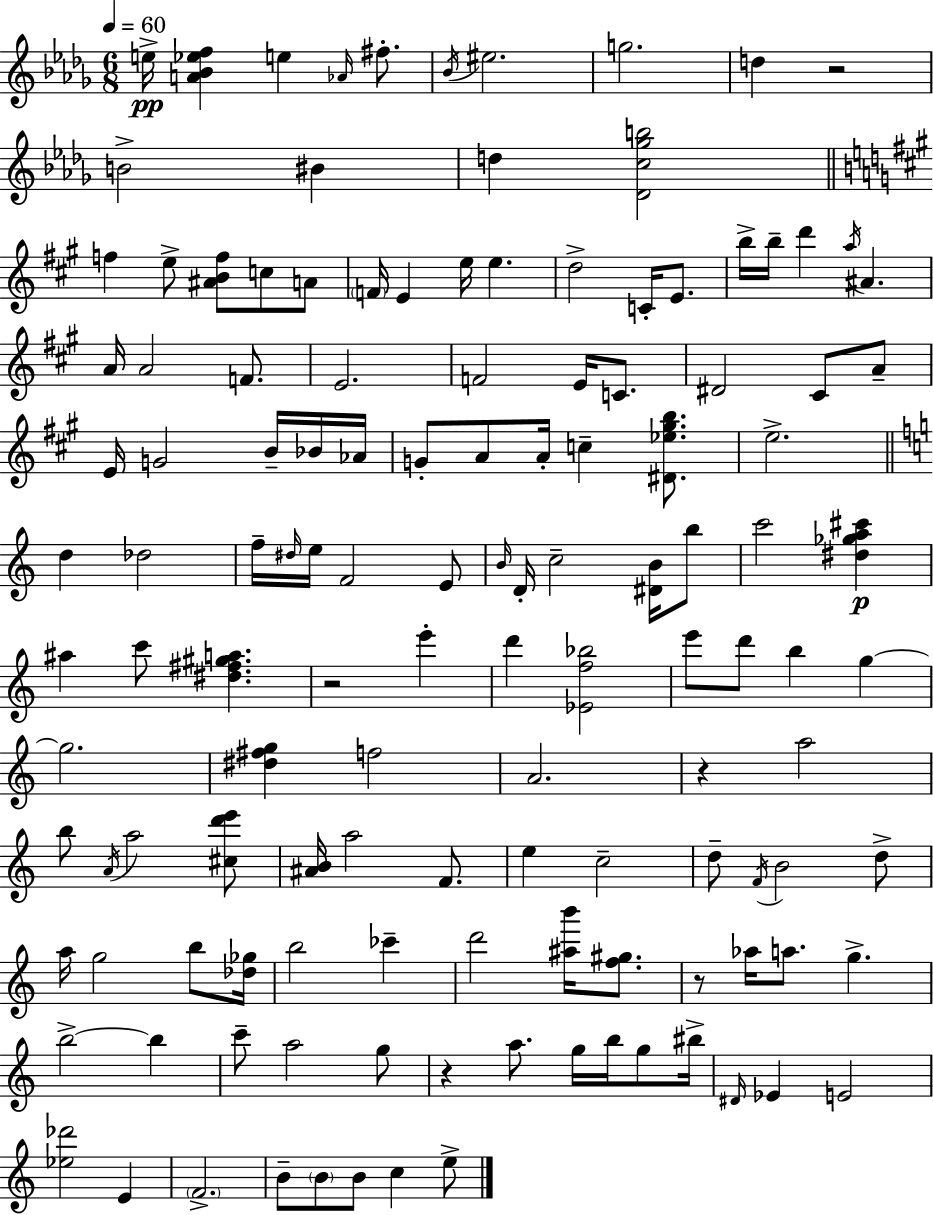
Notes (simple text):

E5/s [A4,Bb4,Eb5,F5]/q E5/q {Ab4/s} F#5/e. {Bb4/s} E#5/h. G5/h. D5/q R/h B4/h B#4/q D5/q [Db4,C5,Gb5,B5]/h F5/q E5/e [A#4,B4,F5]/e C5/e A4/e F4/s E4/q E5/s E5/q. D5/h C4/s E4/e. B5/s B5/s D6/q {A5/s} A#4/q. A4/s A4/h F4/e. E4/h. F4/h E4/s C4/e. D#4/h C#4/e A4/e E4/s G4/h B4/s Bb4/s Ab4/s G4/e A4/e A4/s C5/q [D#4,Eb5,G#5,B5]/e. E5/h. D5/q Db5/h F5/s {D#5/s} E5/s F4/h E4/e {B4/s} D4/s C5/h [D#4,B4]/s B5/e C6/h [D#5,Gb5,A5,C#6]/q A#5/q C6/e [D#5,F#5,G#5,A5]/q. R/h E6/q D6/q [Eb4,F5,Bb5]/h E6/e D6/e B5/q G5/q G5/h. [D#5,F#5,G5]/q F5/h A4/h. R/q A5/h B5/e {A4/s} A5/h [C#5,D6,E6]/e [A#4,B4]/s A5/h F4/e. E5/q C5/h D5/e {F4/s} B4/h D5/e A5/s G5/h B5/e [Db5,Gb5]/s B5/h Cb6/q D6/h [A#5,B6]/s [F5,G#5]/e. R/e Ab5/s A5/e. G5/q. B5/h B5/q C6/e A5/h G5/e R/q A5/e. G5/s B5/s G5/e B#5/s {D#4/s} Eb4/q E4/h [Eb5,Db6]/h E4/q F4/h. B4/e B4/e B4/e C5/q E5/e